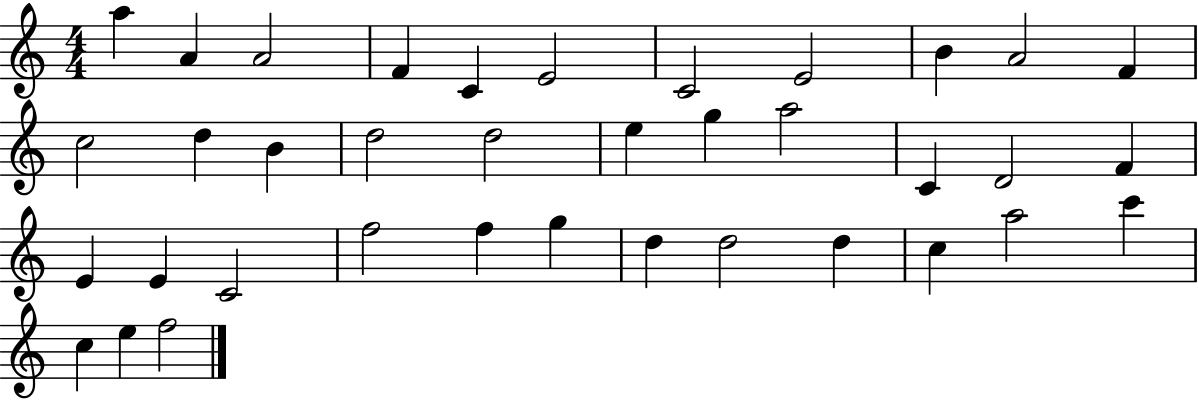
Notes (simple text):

A5/q A4/q A4/h F4/q C4/q E4/h C4/h E4/h B4/q A4/h F4/q C5/h D5/q B4/q D5/h D5/h E5/q G5/q A5/h C4/q D4/h F4/q E4/q E4/q C4/h F5/h F5/q G5/q D5/q D5/h D5/q C5/q A5/h C6/q C5/q E5/q F5/h